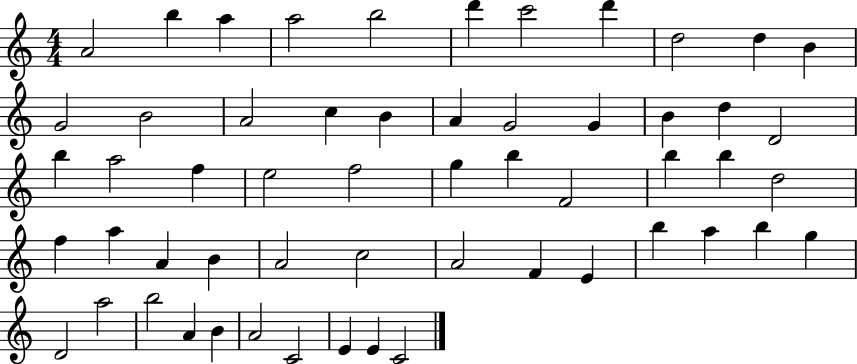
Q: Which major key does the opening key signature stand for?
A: C major